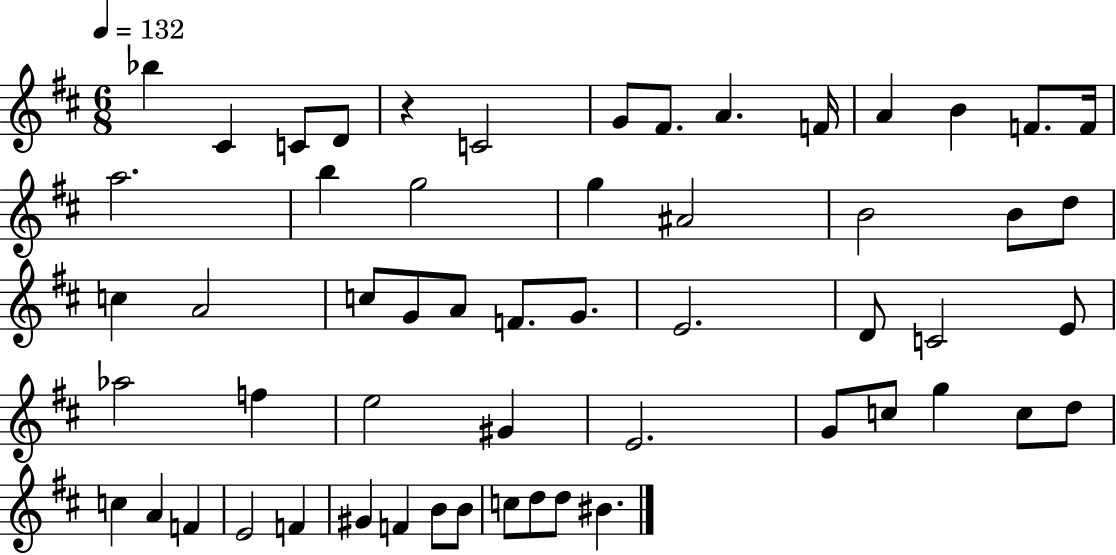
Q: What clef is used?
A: treble